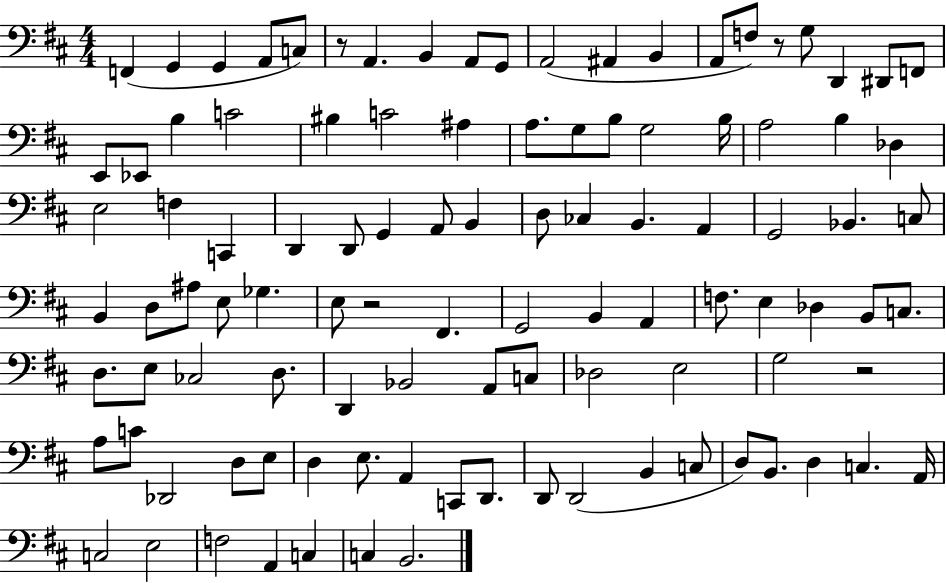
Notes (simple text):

F2/q G2/q G2/q A2/e C3/e R/e A2/q. B2/q A2/e G2/e A2/h A#2/q B2/q A2/e F3/e R/e G3/e D2/q D#2/e F2/e E2/e Eb2/e B3/q C4/h B#3/q C4/h A#3/q A3/e. G3/e B3/e G3/h B3/s A3/h B3/q Db3/q E3/h F3/q C2/q D2/q D2/e G2/q A2/e B2/q D3/e Cb3/q B2/q. A2/q G2/h Bb2/q. C3/e B2/q D3/e A#3/e E3/e Gb3/q. E3/e R/h F#2/q. G2/h B2/q A2/q F3/e. E3/q Db3/q B2/e C3/e. D3/e. E3/e Cb3/h D3/e. D2/q Bb2/h A2/e C3/e Db3/h E3/h G3/h R/h A3/e C4/e Db2/h D3/e E3/e D3/q E3/e. A2/q C2/e D2/e. D2/e D2/h B2/q C3/e D3/e B2/e. D3/q C3/q. A2/s C3/h E3/h F3/h A2/q C3/q C3/q B2/h.